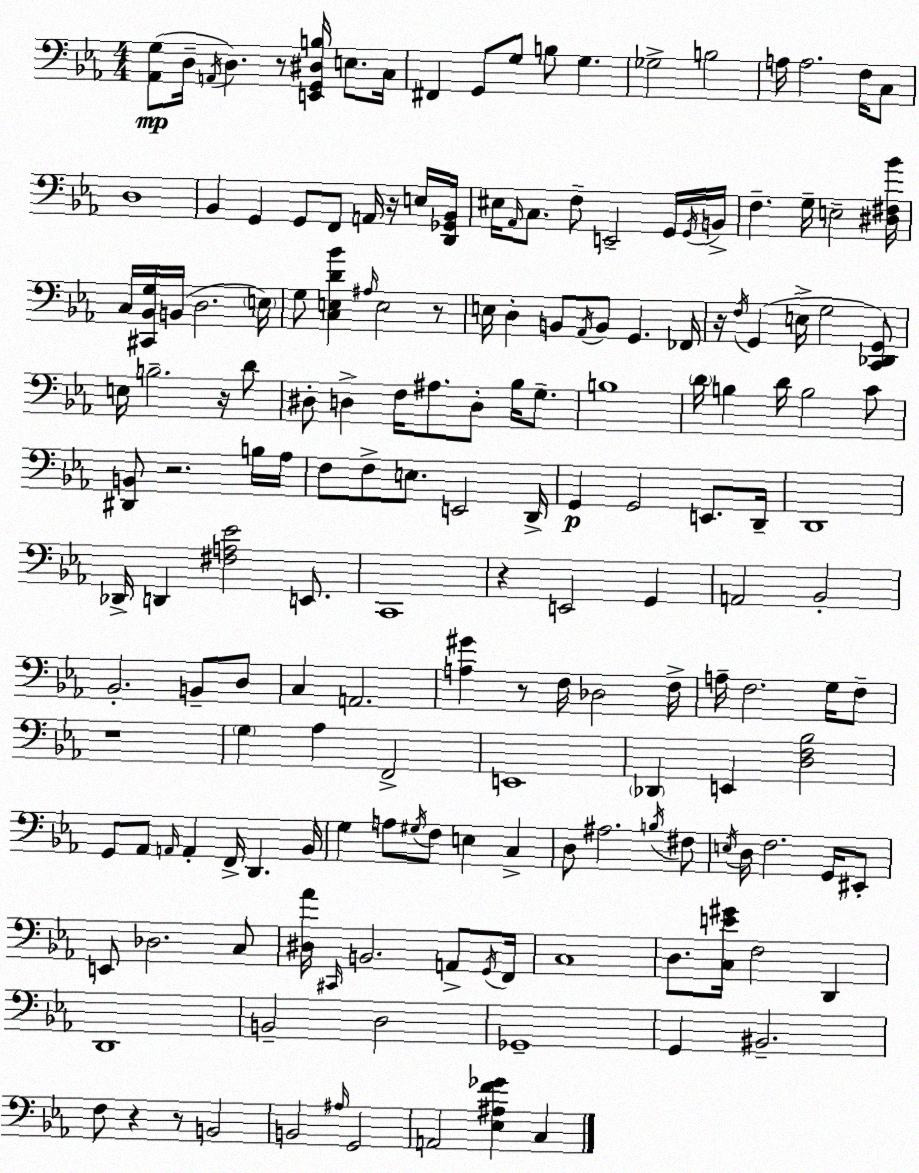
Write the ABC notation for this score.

X:1
T:
M:4/4
L:1/8
K:Cm clef=bass
(!mp![A,,G,] !tenuto!D,/2 {/=A,,/2} D,3) z [=E,,G,,^D,=B,]/2 =E,3/2 C,/2 | ^F,,2 G,, G, =B, G,3 | !accent!_G,4 =B,4 | =A,/2 =A,6 F,/2 C, |
D,8 | B,,2 G,,2 G,, F,, =A,,/2 z/2 =E,/2 [D,,_G,,B,,]/2 | ^E,/2 {A,,/2} C,3/2 !tenuto!F, !tenuto!=E,,4 G,,/2 {/G,,/2} !accent!=B,,/2 | !tenuto!F,3 !tenuto!G,/2 !tenuto!=E,4 [^D,^F,B]/2 |
C,/2 [^C,,B,,G,]/2 (=B,,/2 D,6 =E,/2) | G, [C,=E,DB]2 {^A,/2} =E,4 z | =E,/2 .D,2 =B,, {/A,,/2} =B,, G,,3 _F,,/2 | z/2 {/F,/2} (G,,2 !accent!=E,/2 G,4 [C,,_D,,G,,]) |
=E,/2 !tenuto!=B,6 z/2 D | .^D, !accent!=D,2 F,/2 ^A,3/2 .=D, B,/2 !tenuto!G,3/2 | =B,8 | D/2 =B,2 D/2 =B,4 C |
[^D,,=B,,] z6 =B,/2 A,/2 | F, !accent!F, =E,3/2 =E,,4 !accent!D,,/2 | !p!G,,2 G,,4 =E,,3/2 !tenuto!D,,/2 | D,,8 |
!accent!_D,,/2 =D,,2 [^F,=A,E]4 =E,,3/2 | C,,8 | z2 =E,,4 G,,2 | =A,,4 .B,,4 |
.B,,6 !tenuto!=B,, D, | C,2 =A,,6 | [=A,^G]2 z F,/2 _D,4 !accent!F,/2 | !tenuto!=A,/2 F,6 G,/2 !tenuto!F, |
z8 | G,2 A,2 !accent!F,,4 | =E,,8 | _D,,2 =E,,2 [=D,F,B,]4 |
G,, A,, {=A,,/2} .=A,,2 !accent!F,,/2 D,,3 B,,/2 | G,2 =A, {/^G,/2} F, =E,2 !accent!C,2 | D, ^A,6 {/=B,/2} ^F, | {/=E,/2} D,/2 F,6 G,,/2 .^E,, |
=E,, _D,6 C, | [^D,A]/2 {^C,,/2} =B,,6 !accent!=A,, {/G,,/2} F,,/2 | C,8 | D,3/2 [C,=E^G]/2 F,4 D,,2 |
D,,8 | !tenuto!=B,,4 D,4 | !tenuto!_G,,8 | G,,2 !tenuto!^B,,6 |
F, z2 z =B,,4 | =B,,4 {^A,/2} G,,4 | =A,,4 [E,^A,F_G]2 C,2 |]